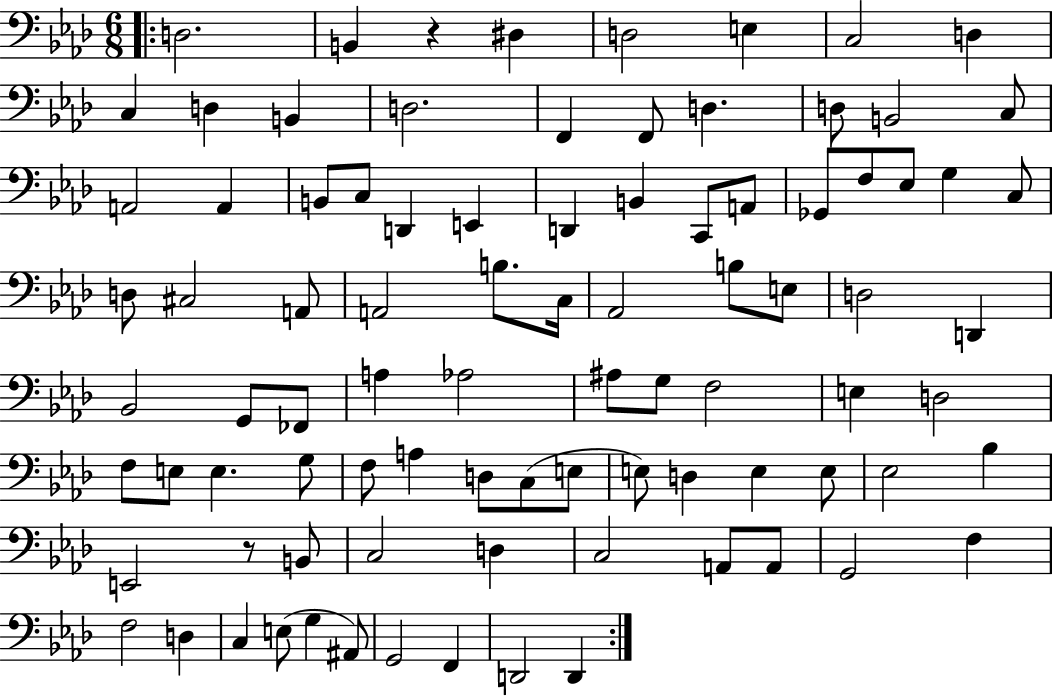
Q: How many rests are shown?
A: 2